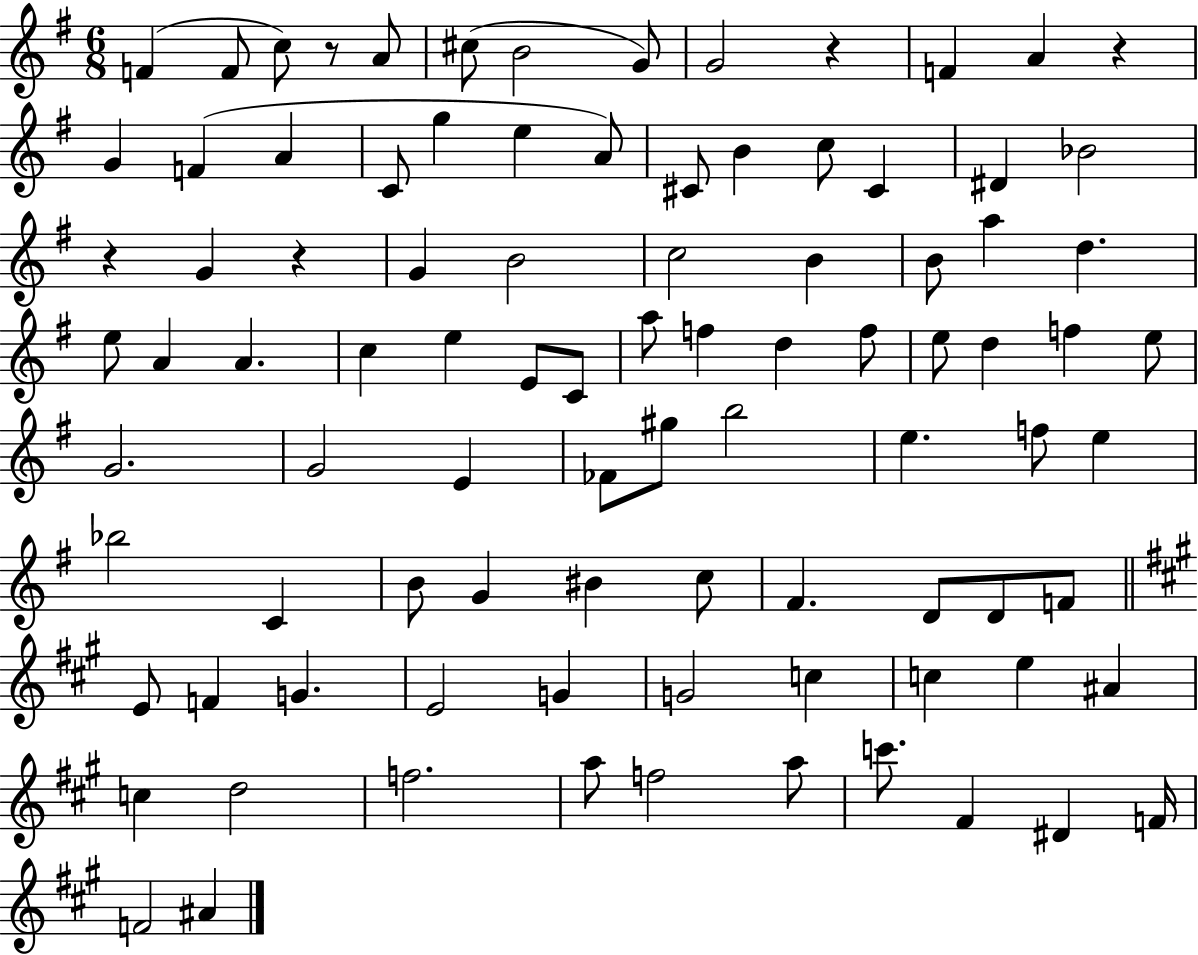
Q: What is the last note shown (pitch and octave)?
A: A#4